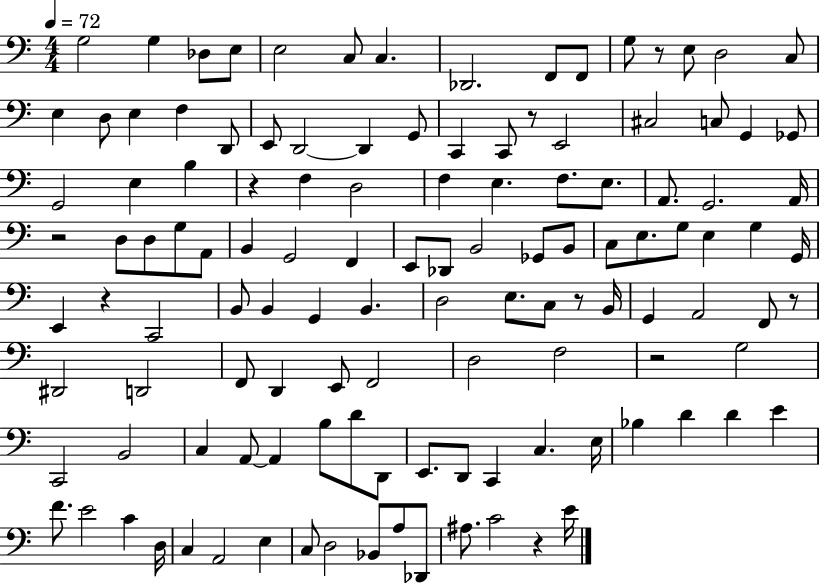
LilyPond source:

{
  \clef bass
  \numericTimeSignature
  \time 4/4
  \key c \major
  \tempo 4 = 72
  g2 g4 des8 e8 | e2 c8 c4. | des,2. f,8 f,8 | g8 r8 e8 d2 c8 | \break e4 d8 e4 f4 d,8 | e,8 d,2~ d,4 g,8 | c,4 c,8 r8 e,2 | cis2 c8 g,4 ges,8 | \break g,2 e4 b4 | r4 f4 d2 | f4 e4. f8. e8. | a,8. g,2. a,16 | \break r2 d8 d8 g8 a,8 | b,4 g,2 f,4 | e,8 des,8 b,2 ges,8 b,8 | c8 e8. g8 e4 g4 g,16 | \break e,4 r4 c,2 | b,8 b,4 g,4 b,4. | d2 e8. c8 r8 b,16 | g,4 a,2 f,8 r8 | \break dis,2 d,2 | f,8 d,4 e,8 f,2 | d2 f2 | r2 g2 | \break c,2 b,2 | c4 a,8~ a,4 b8 d'8 d,8 | e,8. d,8 c,4 c4. e16 | bes4 d'4 d'4 e'4 | \break f'8. e'2 c'4 d16 | c4 a,2 e4 | c8 d2 bes,8 a8 des,8 | ais8. c'2 r4 e'16 | \break \bar "|."
}